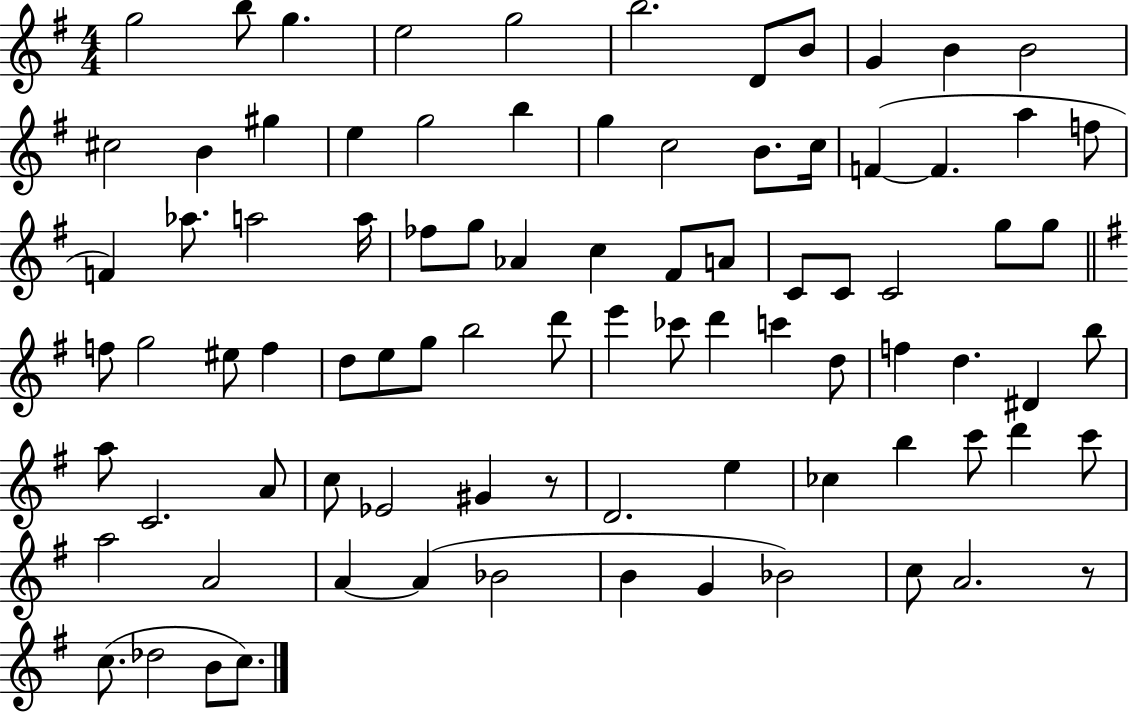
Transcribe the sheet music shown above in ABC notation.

X:1
T:
M:4/4
L:1/8
K:G
g4 b g3 | e4 g4 | b6 D B | G2 B2 B4 |
^c4 B2 ^g2 | e2 g4 b2 | g2 c4 B3/2 c/2 | (=F2- =F3 a2 =f |
=F2) _a3/2 =a4 =a/2 | _f g _A2 c2 ^F =A | C C C4 g g ||
K:Em
=f g4 ^e =f2 | d e g b4 d' | e'2 _c' d'2 =c'2 d | =f2 d3 ^D2 b |
a C6 A | c _E4 ^G2 z | D6 e2 | _c2 b2 =c' d'2 =c' |
a4 A4 | A2- (A2 _B4 | B2 G2 _B4) | c A6 z |
(c3/2 _d4 B c3/2) |]